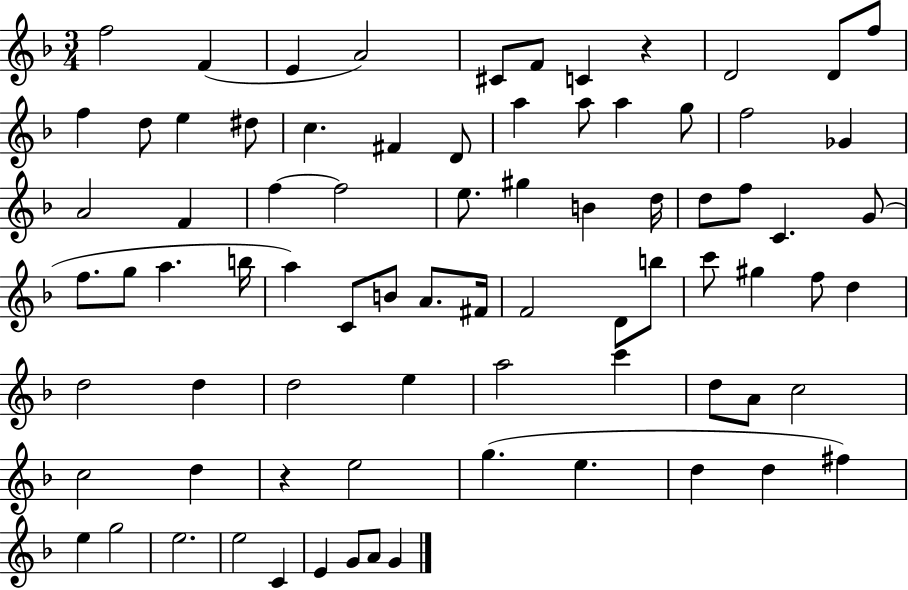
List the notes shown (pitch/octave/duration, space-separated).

F5/h F4/q E4/q A4/h C#4/e F4/e C4/q R/q D4/h D4/e F5/e F5/q D5/e E5/q D#5/e C5/q. F#4/q D4/e A5/q A5/e A5/q G5/e F5/h Gb4/q A4/h F4/q F5/q F5/h E5/e. G#5/q B4/q D5/s D5/e F5/e C4/q. G4/e F5/e. G5/e A5/q. B5/s A5/q C4/e B4/e A4/e. F#4/s F4/h D4/e B5/e C6/e G#5/q F5/e D5/q D5/h D5/q D5/h E5/q A5/h C6/q D5/e A4/e C5/h C5/h D5/q R/q E5/h G5/q. E5/q. D5/q D5/q F#5/q E5/q G5/h E5/h. E5/h C4/q E4/q G4/e A4/e G4/q